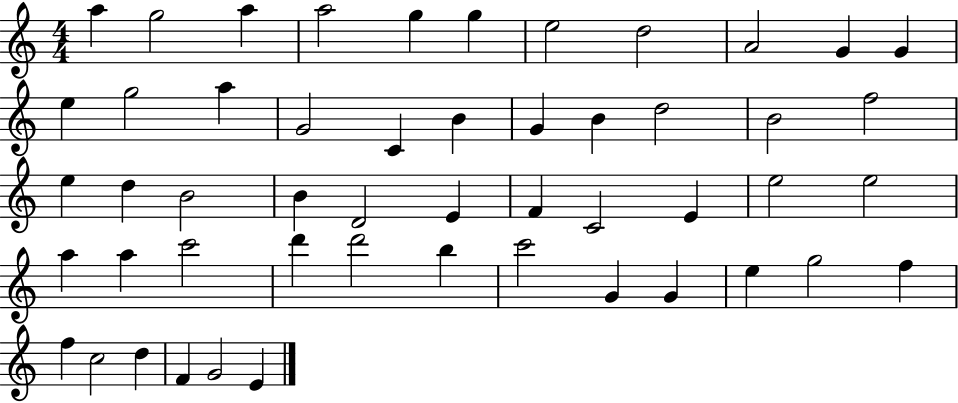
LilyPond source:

{
  \clef treble
  \numericTimeSignature
  \time 4/4
  \key c \major
  a''4 g''2 a''4 | a''2 g''4 g''4 | e''2 d''2 | a'2 g'4 g'4 | \break e''4 g''2 a''4 | g'2 c'4 b'4 | g'4 b'4 d''2 | b'2 f''2 | \break e''4 d''4 b'2 | b'4 d'2 e'4 | f'4 c'2 e'4 | e''2 e''2 | \break a''4 a''4 c'''2 | d'''4 d'''2 b''4 | c'''2 g'4 g'4 | e''4 g''2 f''4 | \break f''4 c''2 d''4 | f'4 g'2 e'4 | \bar "|."
}